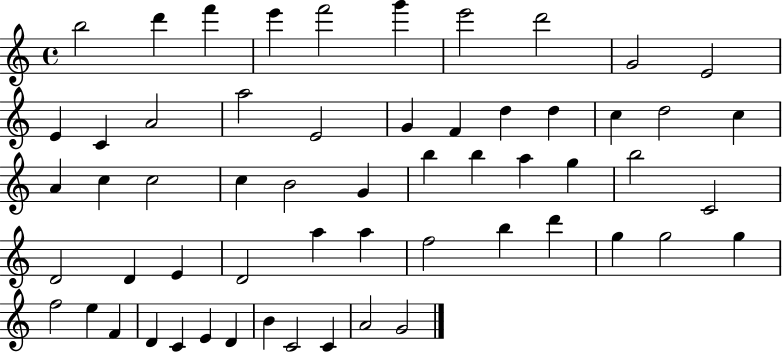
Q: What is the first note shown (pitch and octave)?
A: B5